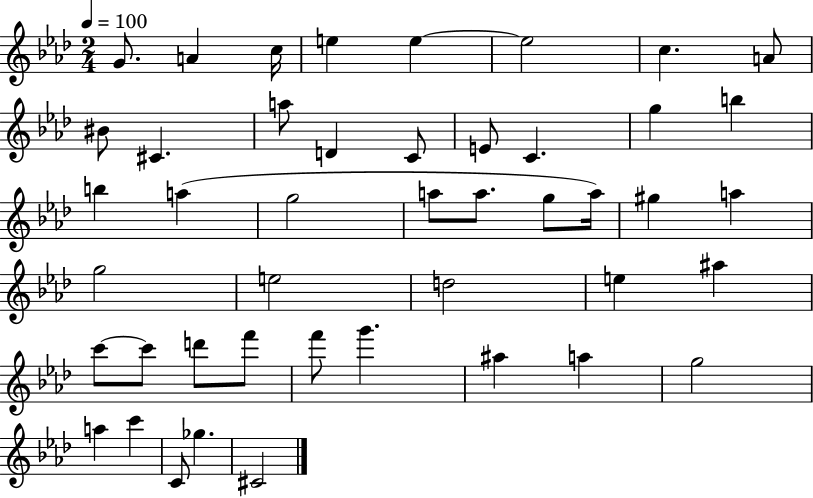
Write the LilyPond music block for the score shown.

{
  \clef treble
  \numericTimeSignature
  \time 2/4
  \key aes \major
  \tempo 4 = 100
  g'8. a'4 c''16 | e''4 e''4~ | e''2 | c''4. a'8 | \break bis'8 cis'4. | a''8 d'4 c'8 | e'8 c'4. | g''4 b''4 | \break b''4 a''4( | g''2 | a''8 a''8. g''8 a''16) | gis''4 a''4 | \break g''2 | e''2 | d''2 | e''4 ais''4 | \break c'''8~ c'''8 d'''8 f'''8 | f'''8 g'''4. | ais''4 a''4 | g''2 | \break a''4 c'''4 | c'8 ges''4. | cis'2 | \bar "|."
}